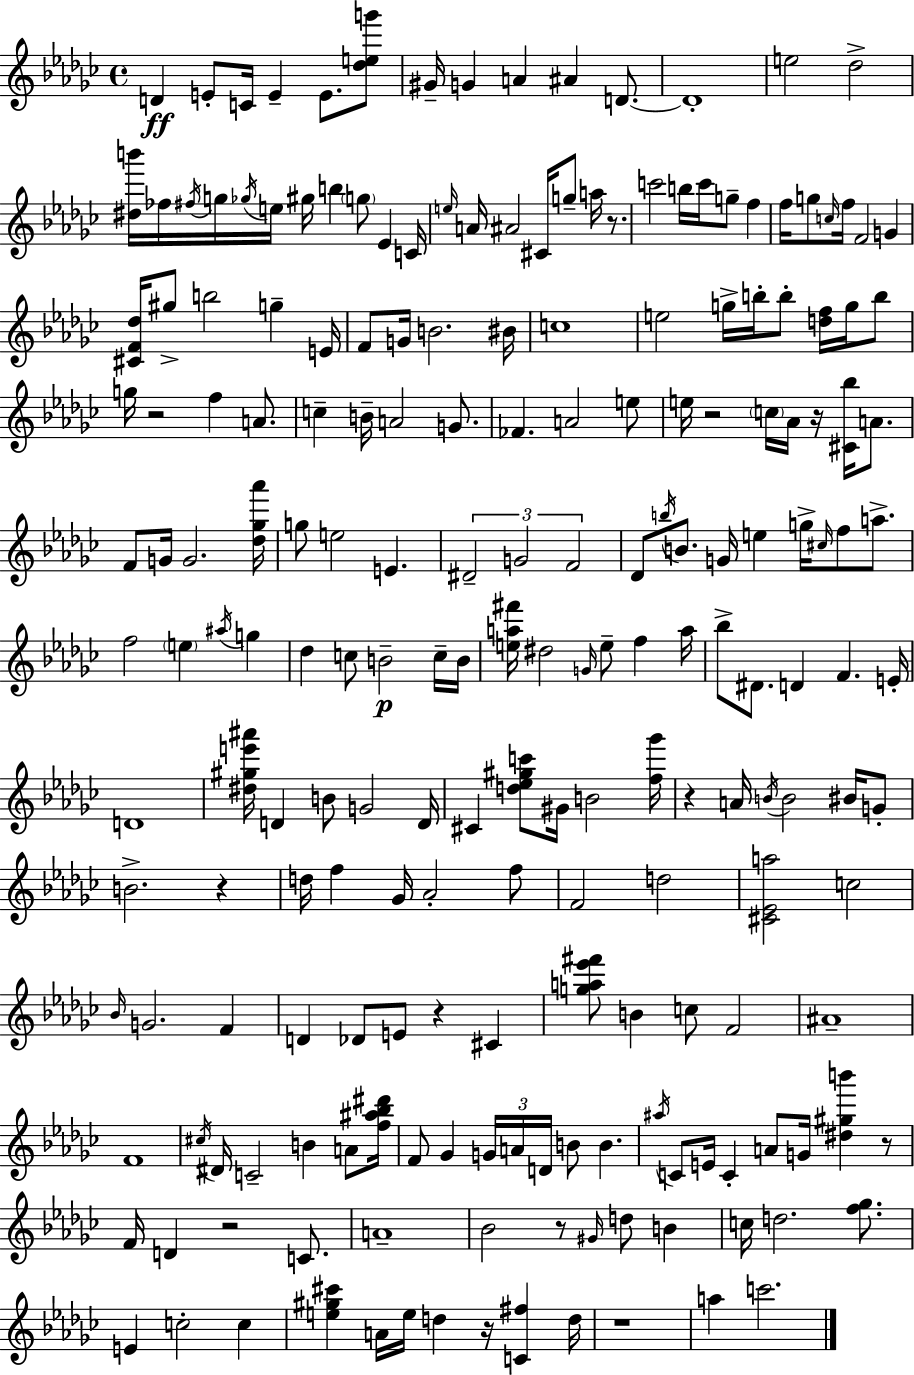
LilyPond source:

{
  \clef treble
  \time 4/4
  \defaultTimeSignature
  \key ees \minor
  d'4\ff e'8-. c'16 e'4-- e'8. <des'' e'' g'''>8 | gis'16-- g'4 a'4 ais'4 d'8.~ | d'1-. | e''2 des''2-> | \break <dis'' b'''>16 fes''16 \acciaccatura { fis''16 } g''16 \acciaccatura { ges''16 } e''16 gis''16 b''4 \parenthesize g''8 ees'4 c'16 | \grace { e''16 } a'16 ais'2 cis'16 g''8-- a''16 r8. | c'''2 b''16 c'''16 g''8-- f''4 | f''16 g''8 \grace { c''16 } f''16 f'2 g'4 | \break <cis' f' des''>16 gis''8-> b''2 g''4-- e'16 | f'8 g'16 b'2. bis'16 | c''1 | e''2 g''16-> b''16-. b''8-. <d'' f''>16 g''16 b''8 | \break g''16 r2 f''4 a'8. | c''4-- b'16-- a'2 g'8. | fes'4. a'2 e''8 | e''16 r2 \parenthesize c''16 aes'16 r16 <cis' bes''>16 a'8. | \break f'8 g'16 g'2. <des'' ges'' aes'''>16 | g''8 e''2 e'4. | \tuplet 3/2 { dis'2-- g'2 f'2 } | des'8 \acciaccatura { b''16 } b'8. g'16 e''4 g''16-> \grace { cis''16 } f''8 a''8.-> | \break f''2 \parenthesize e''4 \acciaccatura { ais''16 } g''4 | des''4 c''8 b'2--\p c''16-- b'16 | <e'' a'' fis'''>16 dis''2 \grace { g'16 } e''8-- f''4 a''16 | bes''8-> dis'8. d'4 f'4. e'16-. | \break d'1 | <dis'' gis'' e''' ais'''>16 d'4 b'8 g'2 d'16 | cis'4 <d'' ees'' gis'' c'''>8 gis'16 b'2 <f'' ges'''>16 | r4 a'16 \acciaccatura { b'16 } b'2 bis'16 g'8-. | \break b'2.-> r4 | d''16 f''4 ges'16 aes'2-. f''8 | f'2 d''2 | <cis' ees' a''>2 c''2 | \break \grace { bes'16 } g'2. f'4 | d'4 des'8 e'8 r4 cis'4 | <g'' a'' ees''' fis'''>8 b'4 c''8 f'2 | ais'1-- | \break f'1 | \acciaccatura { cis''16 } dis'16 c'2-- b'4 a'8 <f'' ais'' bes'' dis'''>16 | f'8 ges'4 \tuplet 3/2 { g'16 a'16 d'16 } b'8 b'4. | \acciaccatura { ais''16 } c'8 e'16 c'4-. a'8 g'16 <dis'' gis'' b'''>4 r8 | \break f'16 d'4 r2 c'8. | a'1-- | bes'2 r8 \grace { gis'16 } d''8 b'4 | c''16 d''2. <f'' ges''>8. | \break e'4 c''2-. c''4 | <e'' gis'' cis'''>4 a'16 e''16 d''4 r16 <c' fis''>4 d''16 | r1 | a''4 c'''2. | \break \bar "|."
}